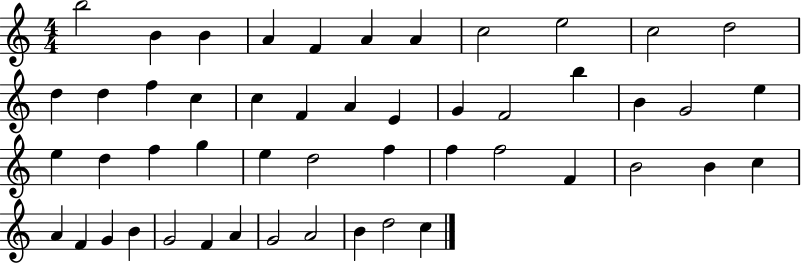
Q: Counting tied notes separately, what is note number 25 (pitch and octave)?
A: E5